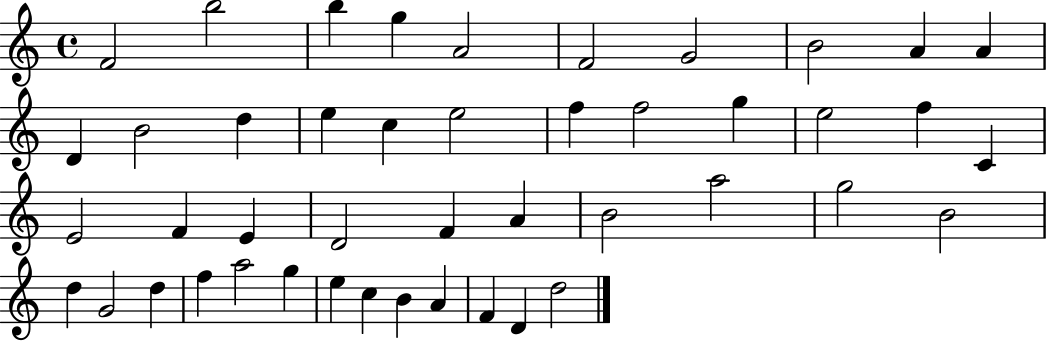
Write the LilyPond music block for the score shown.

{
  \clef treble
  \time 4/4
  \defaultTimeSignature
  \key c \major
  f'2 b''2 | b''4 g''4 a'2 | f'2 g'2 | b'2 a'4 a'4 | \break d'4 b'2 d''4 | e''4 c''4 e''2 | f''4 f''2 g''4 | e''2 f''4 c'4 | \break e'2 f'4 e'4 | d'2 f'4 a'4 | b'2 a''2 | g''2 b'2 | \break d''4 g'2 d''4 | f''4 a''2 g''4 | e''4 c''4 b'4 a'4 | f'4 d'4 d''2 | \break \bar "|."
}